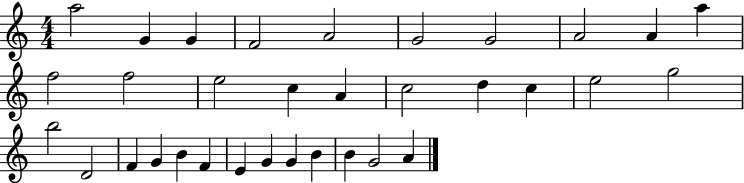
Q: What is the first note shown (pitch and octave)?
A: A5